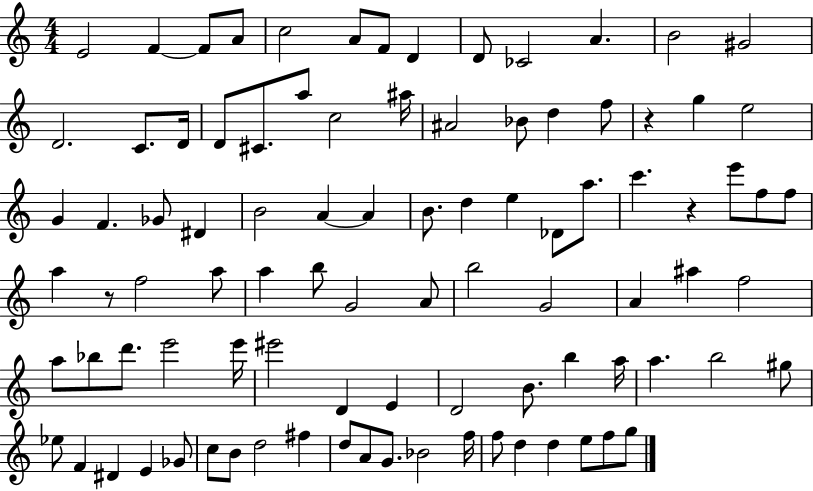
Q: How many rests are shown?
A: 3